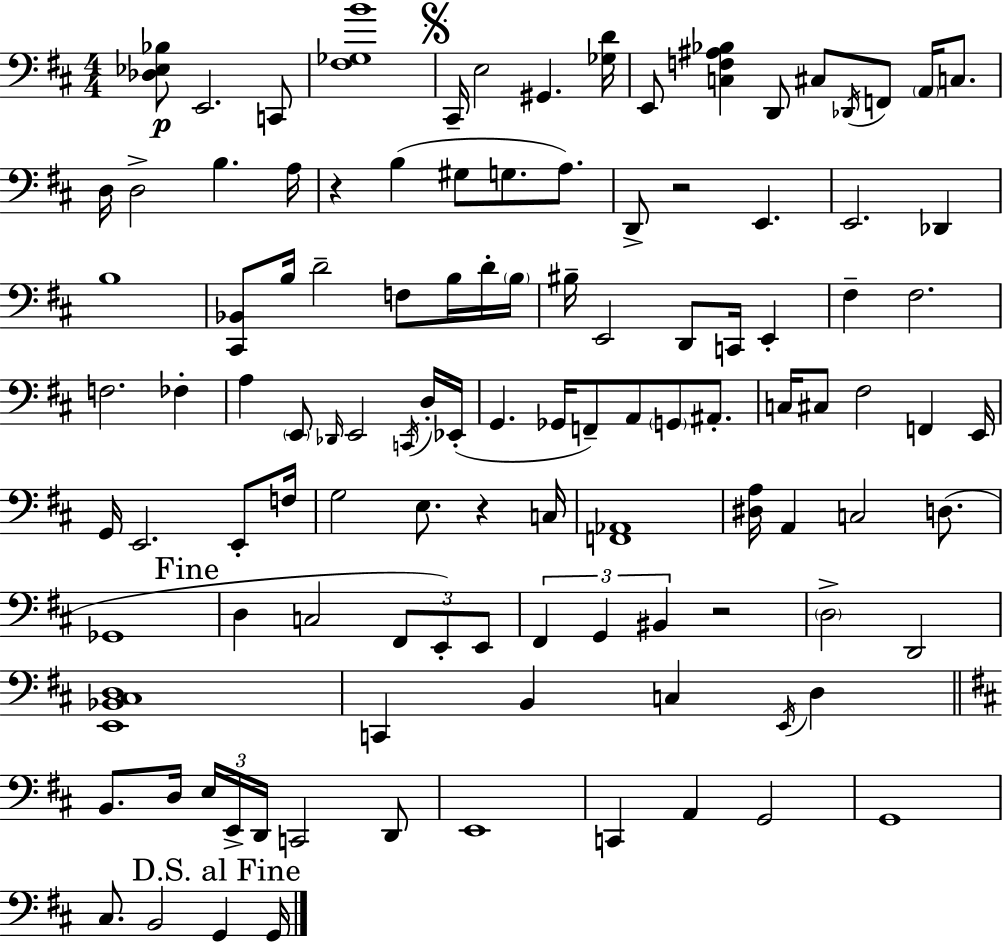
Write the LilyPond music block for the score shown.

{
  \clef bass
  \numericTimeSignature
  \time 4/4
  \key d \major
  <des ees bes>8\p e,2. c,8 | <fis ges b'>1 | \mark \markup { \musicglyph "scripts.segno" } cis,16-- e2 gis,4. <ges d'>16 | e,8 <c f ais bes>4 d,8 cis8 \acciaccatura { des,16 } f,8 \parenthesize a,16 c8. | \break d16 d2-> b4. a16 | r4 b4( gis8 g8. a8.) | d,8-> r2 e,4. | e,2. des,4 | \break b1 | <cis, bes,>8 b16 d'2-- f8 b16 d'16-. \parenthesize b16 | bis16-- e,2 d,8 c,16 e,4-. | fis4-- fis2. | \break f2. fes4-. | a4 \parenthesize e,8 \grace { des,16 } e,2 \acciaccatura { c,16 } d16-. ees,16-.( | g,4. ges,16 f,8--) a,8 \parenthesize g,8 ais,8.-. | c16 cis8 fis2 f,4 e,16 | \break g,16 e,2. e,8-. f16 | g2 e8. r4 c16 | <f, aes,>1 | <dis a>16 a,4 c2 d8.( | \break ges,1 | \once \override Score.RehearsalMark.break-visibility = #begin-of-line-invisible \once \override Score.RehearsalMark.self-alignment-X = #RIGHT \mark "Fine" d4 c2 \tuplet 3/2 { fis,8 e,8-.) e,8 } | \tuplet 3/2 { fis,4 g,4 bis,4 } r2 | \parenthesize d2-> d,2 | \break <e, bes, cis d>1 | c,4 b,4 c4 \acciaccatura { e,16 } d4 | \bar "||" \break \key b \minor b,8. d16 \tuplet 3/2 { e16 e,16-> d,16 } c,2 d,8 | e,1 | c,4 a,4 g,2 | g,1 | \break cis8. b,2 g,4 g,16 | \once \override Score.RehearsalMark.break-visibility = #begin-of-line-invisible \once \override Score.RehearsalMark.self-alignment-X = #RIGHT \mark "D.S. al Fine" \bar "|."
}